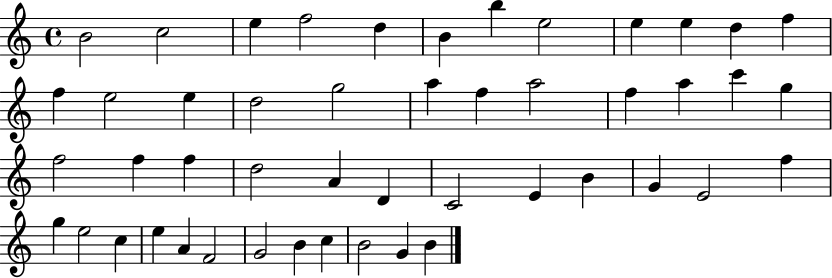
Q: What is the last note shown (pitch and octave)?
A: B4